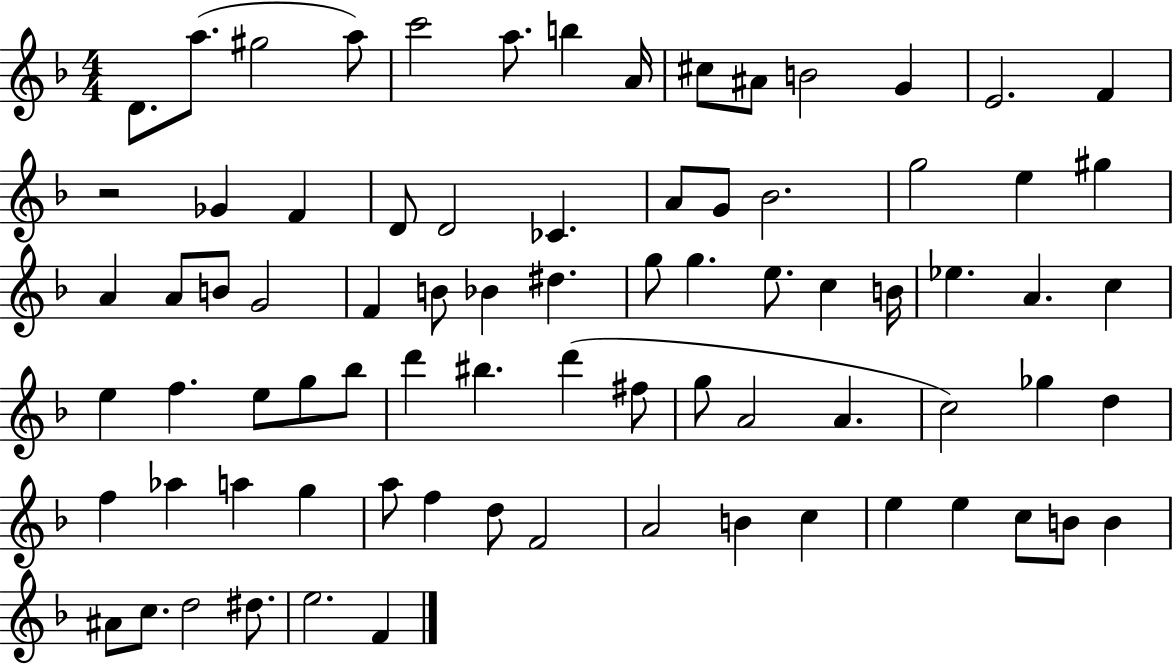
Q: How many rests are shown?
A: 1